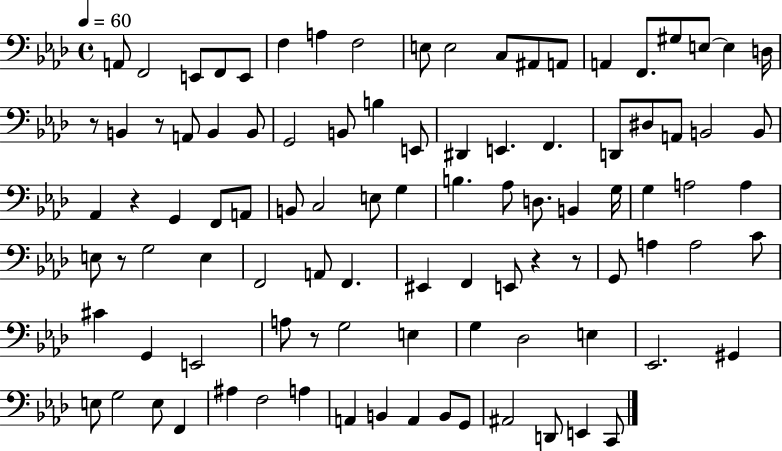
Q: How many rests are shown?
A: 7